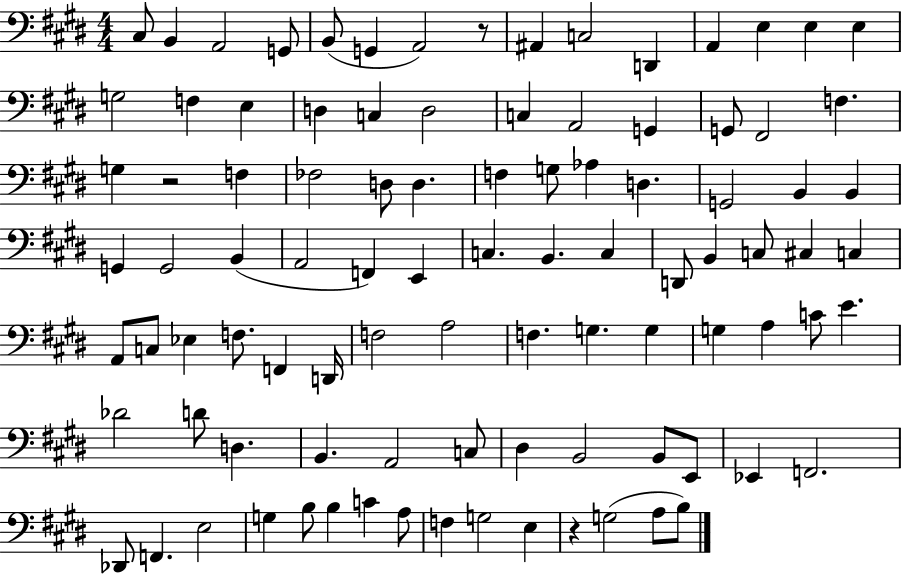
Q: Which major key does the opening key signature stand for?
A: E major